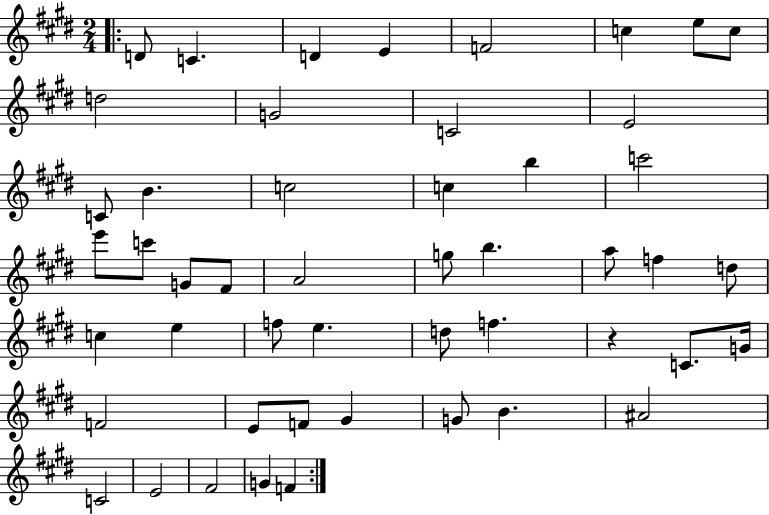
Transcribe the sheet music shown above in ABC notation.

X:1
T:
M:2/4
L:1/8
K:E
|: =D =C3 | =D2 E2 | =F4 | =c2 e =c |
=d4 | =G4 | =C4 | E4 |
=C B3 | =c4 | =c2 b2 | =c'4 |
e' =c' =G F | A4 | =g b3 | a =f2 =d |
=c2 e2 | =f e3 | =d =f3 | z2 =C3/2 =G/2 |
=F4 | E =F G2 | =G B3 | ^A4 |
=C4 | E4 | F4 | =G2 =F2 :|